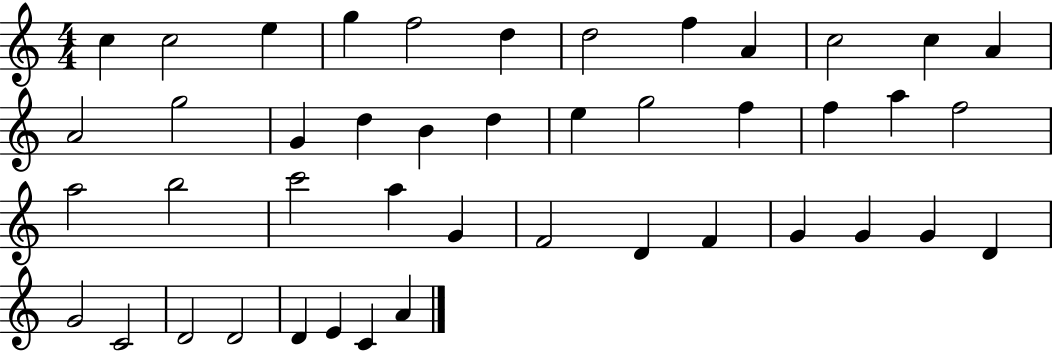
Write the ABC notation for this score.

X:1
T:
M:4/4
L:1/8
K:C
c2 c4 e2 | g2 f4 d2 | d4 f2 A2 | c4 c2 A2 |
A4 g4 | G2 d2 B2 d2 | e2 g4 f2 | f2 a2 f4 |
a4 b4 | c'4 a2 G2 | F4 D2 F2 | G2 G2 G2 D2 |
G4 C4 | D4 D4 | D2 E2 C2 A2 |]